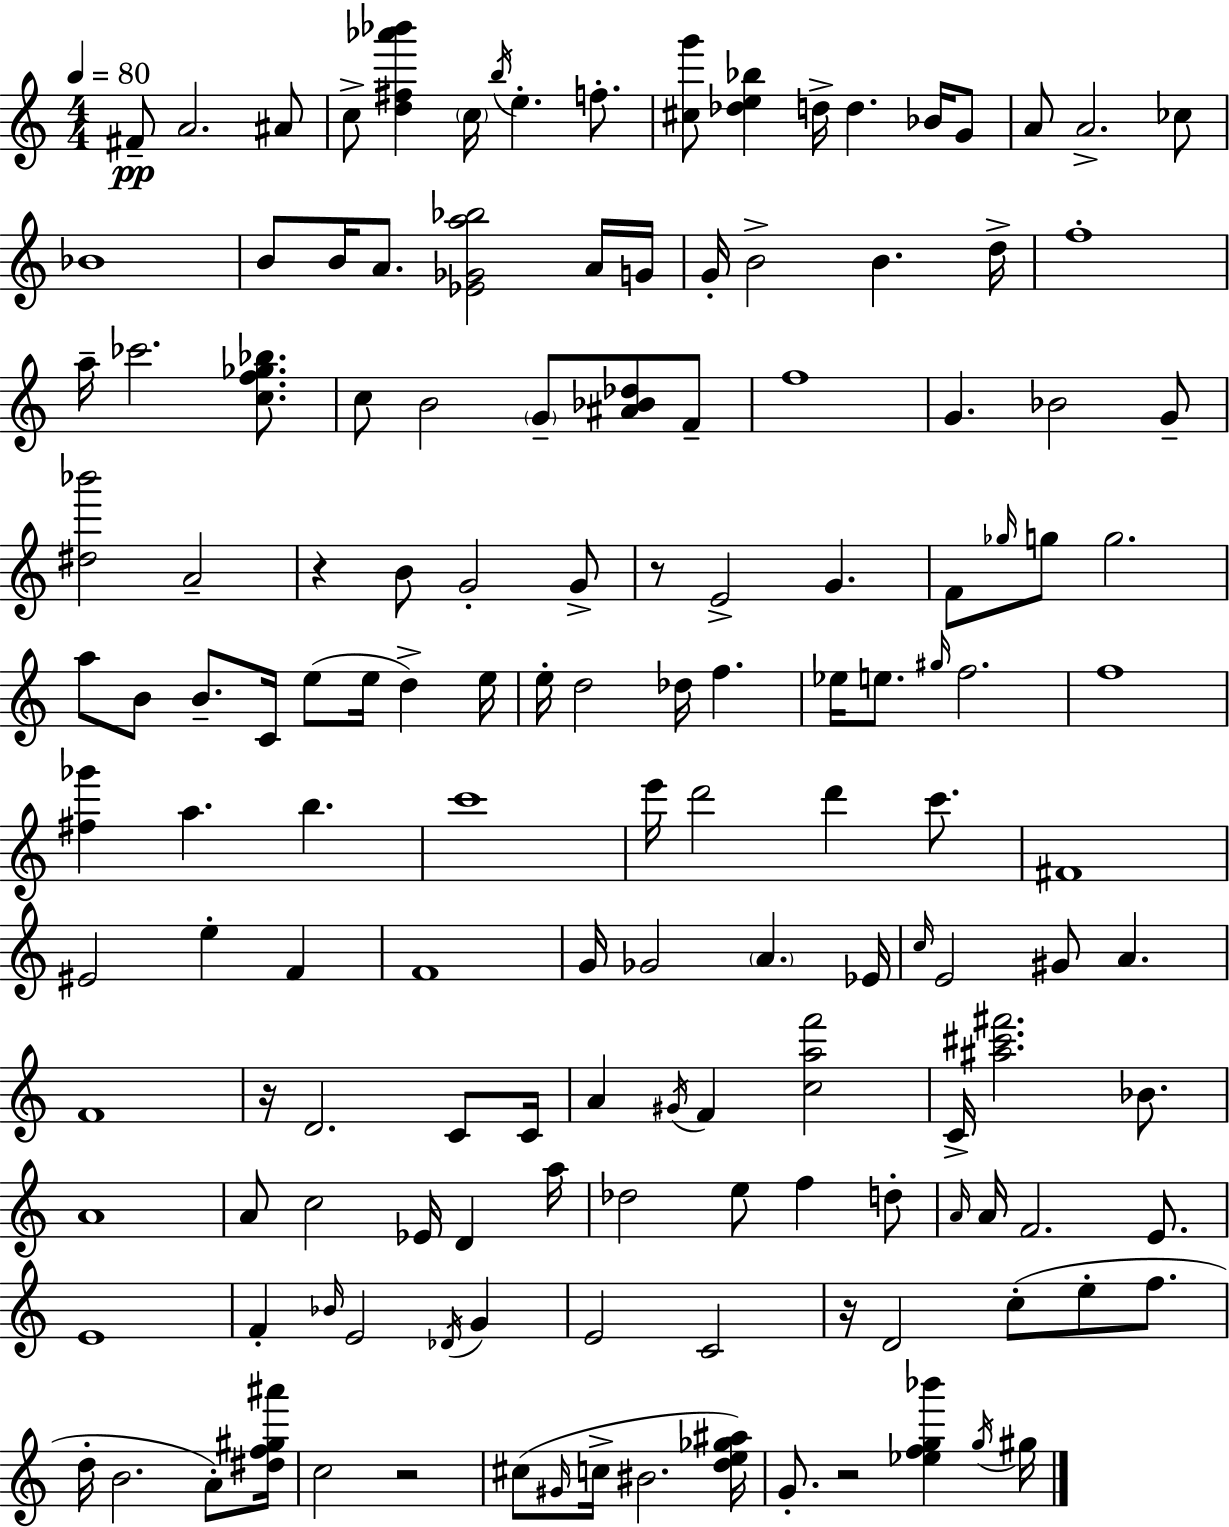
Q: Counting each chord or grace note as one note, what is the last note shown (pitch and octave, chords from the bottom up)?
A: G#5